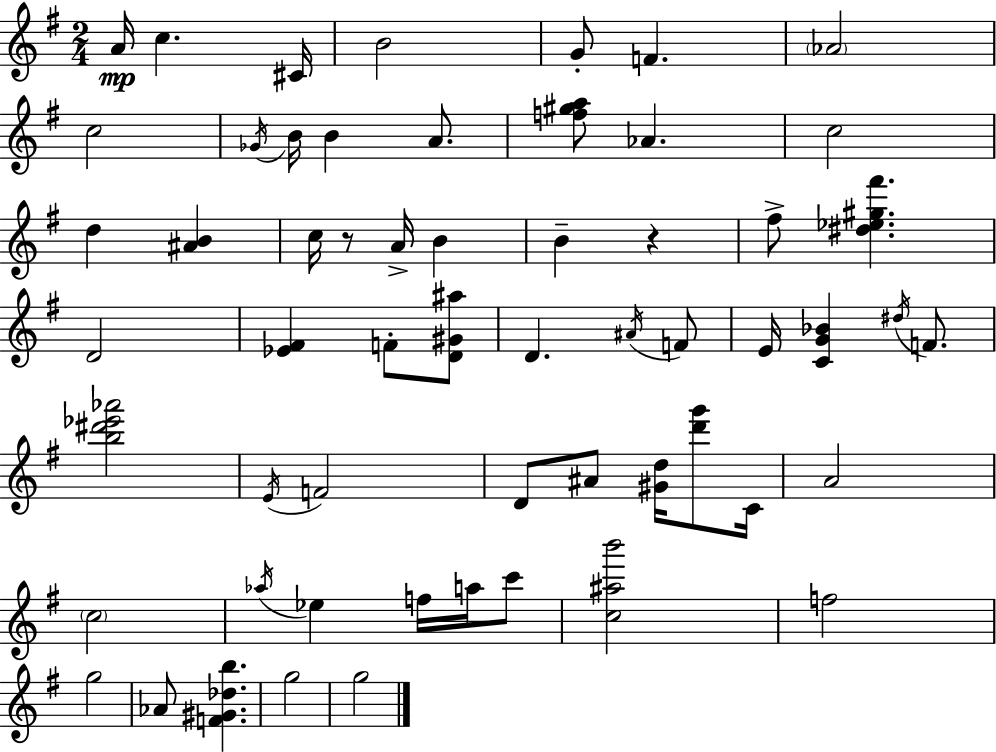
{
  \clef treble
  \numericTimeSignature
  \time 2/4
  \key e \minor
  a'16\mp c''4. cis'16 | b'2 | g'8-. f'4. | \parenthesize aes'2 | \break c''2 | \acciaccatura { ges'16 } b'16 b'4 a'8. | <f'' gis'' a''>8 aes'4. | c''2 | \break d''4 <ais' b'>4 | c''16 r8 a'16-> b'4 | b'4-- r4 | fis''8-> <dis'' ees'' gis'' fis'''>4. | \break d'2 | <ees' fis'>4 f'8-. <d' gis' ais''>8 | d'4. \acciaccatura { ais'16 } f'8 | e'16 <c' g' bes'>4 \acciaccatura { dis''16 } f'8. | \break <b'' dis''' ees''' aes'''>2 | \acciaccatura { e'16 } f'2 | d'8 ais'8 <gis' d''>16 <d''' g'''>8 c'16 | a'2 | \break \parenthesize c''2 | \acciaccatura { aes''16 } ees''4 f''16 a''16 c'''8 | <c'' ais'' b'''>2 | f''2 | \break g''2 | aes'8 <f' gis' des'' b''>4. | g''2 | g''2 | \break \bar "|."
}